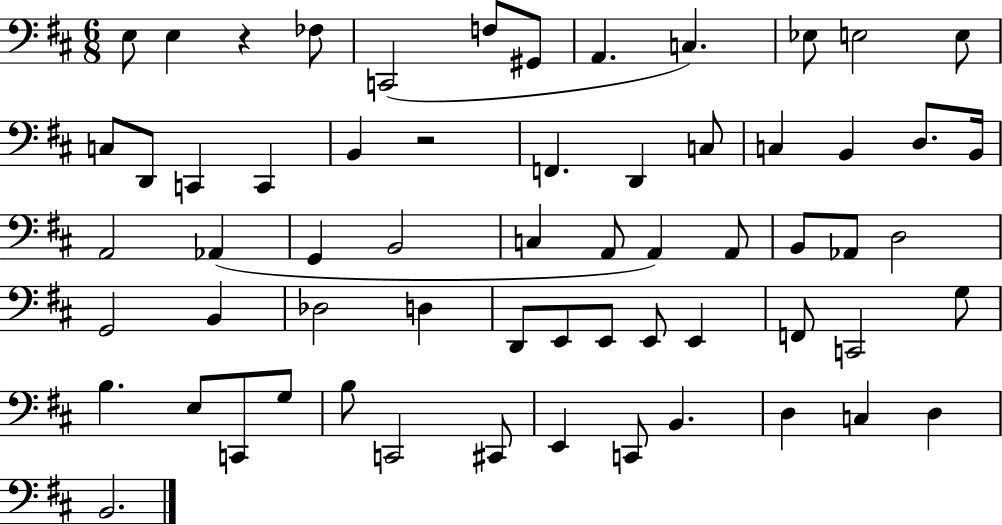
X:1
T:
M:6/8
L:1/8
K:D clef=bass
E, E,2 z2 _F, | (=C,,4 =F, ^G,, | A,,3 =C,3) | _E, =E,4 =E, |
=C, D,, =C,,2 =C,,2 | B,,2 z4 | =F,,3 D,,2 =C, | =C,2 B,,2 D,3/2 B,,/2 |
A,,4 (_A,,2 | G,,2 B,,4 | =C,2 A,, A,,2) A,, | B,, _A,, D,4 |
G,,4 B,,2 | _D,4 =D,2 | D,, E,, E,, E,, E,,2 | =F,, =C,,4 G, |
B,3 E, =C,, G, | B, =C,,4 ^C,, | E,,2 =C,, B,,3 | D,2 =C,2 D,2 |
B,,6 |]